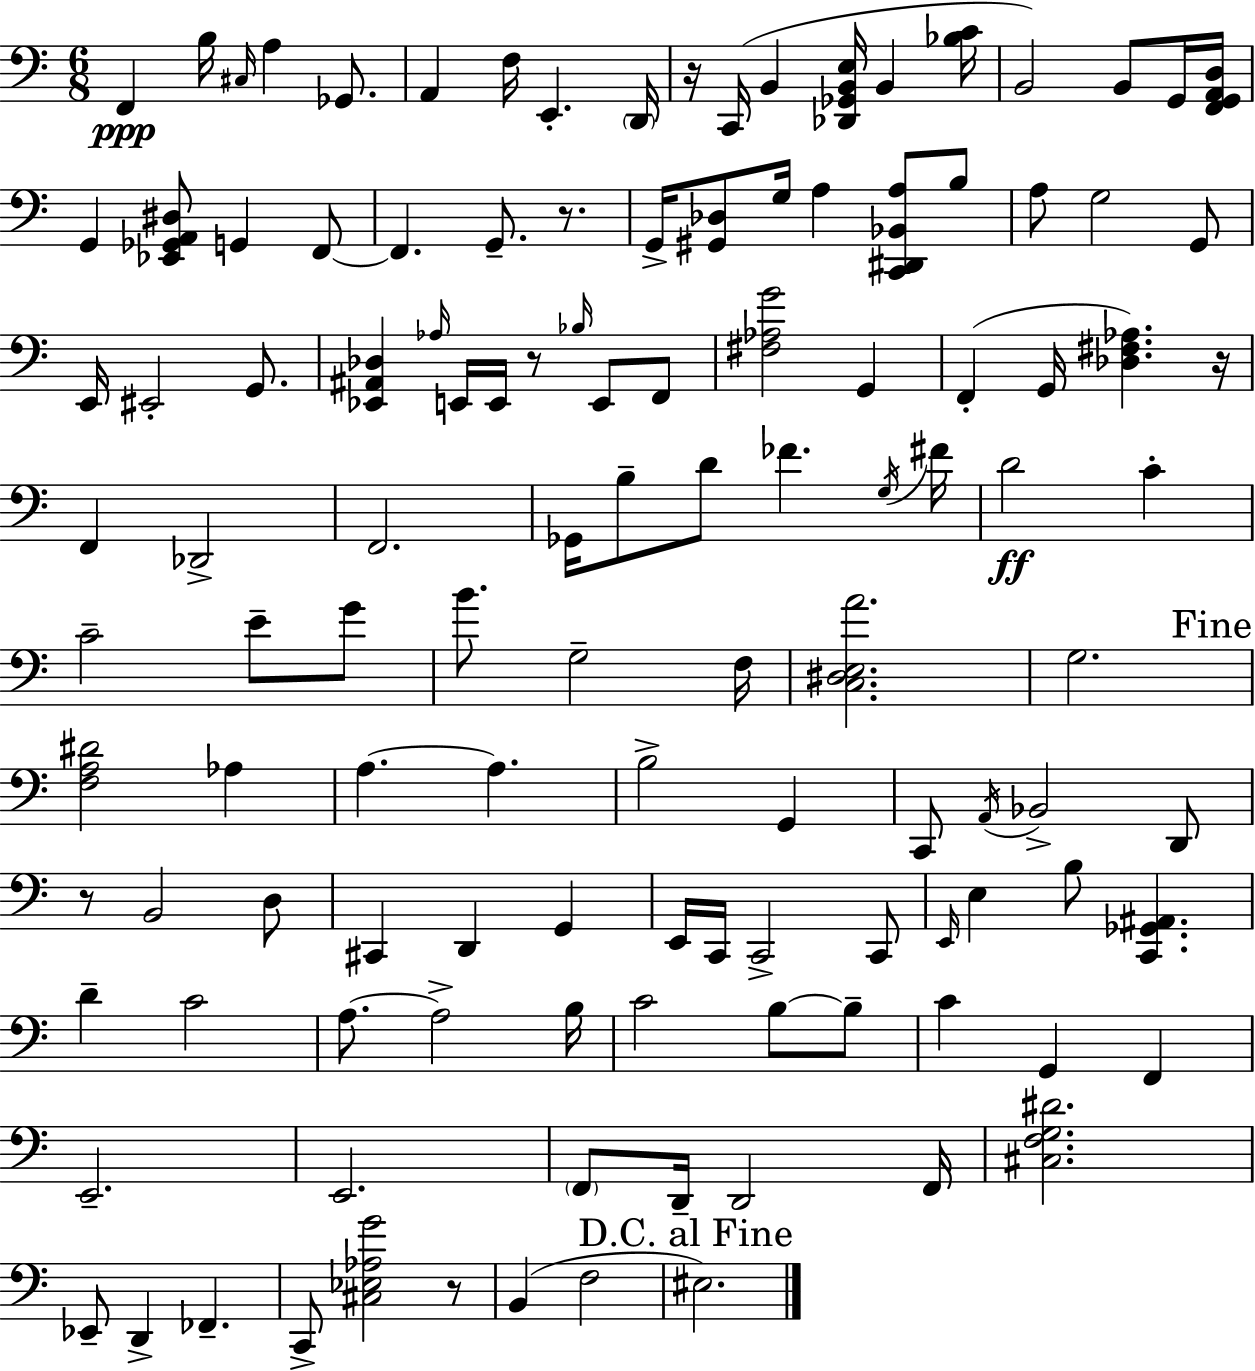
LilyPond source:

{
  \clef bass
  \numericTimeSignature
  \time 6/8
  \key c \major
  f,4\ppp b16 \grace { cis16 } a4 ges,8. | a,4 f16 e,4.-. \parenthesize d,16 | r16 c,16( b,4 <des, ges, b, e>16 b,4 <bes c'>16 | b,2) b,8 g,16 <f, g, a, d>16 | \break g,4 <ees, ges, a, dis>8 g,4 f,8~ | f,4. g,8.-- r8. | g,16-> <gis, des>8 g16 a4 <c, dis, bes, a>8 b8 | a8 g2 g,8 | \break e,16 eis,2-. g,8. | <ees, ais, des>4 \grace { aes16 } e,16 e,16 r8 \grace { bes16 } e,8 f,8 | <fis aes g'>2 g,4 | f,4-.( g,16 <des fis aes>4.) r16 | \break f,4 des,2-> | f,2. | ges,16 b8-- d'8 fes'4. \acciaccatura { g16 } fis'16 | d'2\ff c'4-. | \break c'2-- e'8-- g'8 | b'8. g2-- f16 | <c dis e a'>2. | g2. | \break \once \override Score.RehearsalMark.break-visibility = #begin-of-line-invisible \once \override Score.RehearsalMark.self-alignment-X = #RIGHT \mark "Fine" <f a dis'>2 aes4 | a4.~ a4. | b2-> g,4 | c,8 \acciaccatura { a,16 } bes,2-> d,8 | \break r8 b,2 d8 | cis,4 d,4 g,4 | e,16 c,16 c,2-> c,8 | \grace { e,16 } e4 b8 <c, ges, ais,>4. | \break d'4-- c'2 | a8.~ a2-> b16 | c'2 b8~ b8-- | c'4 g,4 f,4 | \break e,2.-- | e,2. | \parenthesize f,8 d,16-- d,2 f,16 | <cis f g dis'>2. | \break ees,8-- d,4-> fes,4.-- | c,8-> <cis ees aes g'>2 r8 | b,4( f2 | eis2.) | \break \once \override Score.RehearsalMark.break-visibility = #begin-of-line-invisible \once \override Score.RehearsalMark.self-alignment-X = #RIGHT \mark "D.C. al Fine" \bar "|."
}